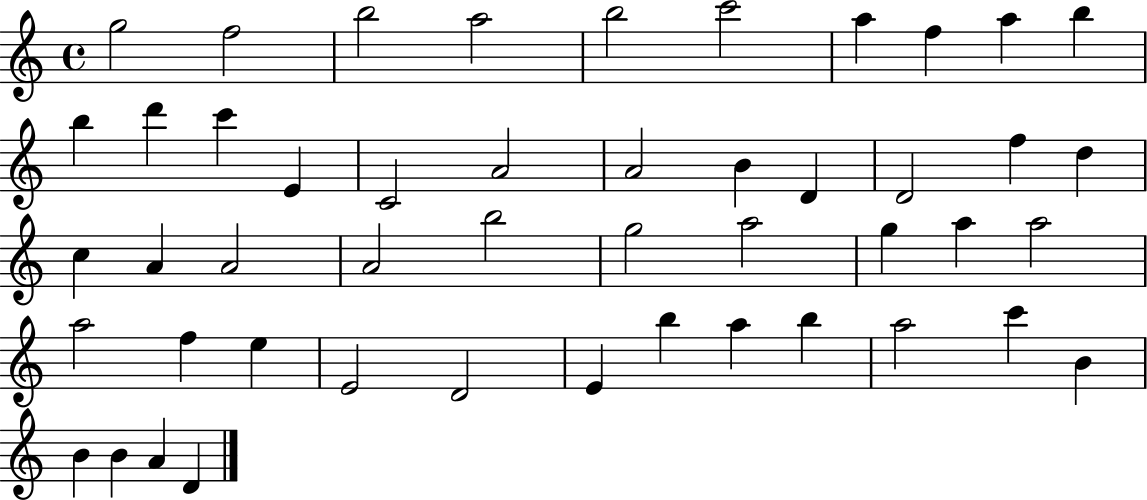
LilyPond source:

{
  \clef treble
  \time 4/4
  \defaultTimeSignature
  \key c \major
  g''2 f''2 | b''2 a''2 | b''2 c'''2 | a''4 f''4 a''4 b''4 | \break b''4 d'''4 c'''4 e'4 | c'2 a'2 | a'2 b'4 d'4 | d'2 f''4 d''4 | \break c''4 a'4 a'2 | a'2 b''2 | g''2 a''2 | g''4 a''4 a''2 | \break a''2 f''4 e''4 | e'2 d'2 | e'4 b''4 a''4 b''4 | a''2 c'''4 b'4 | \break b'4 b'4 a'4 d'4 | \bar "|."
}